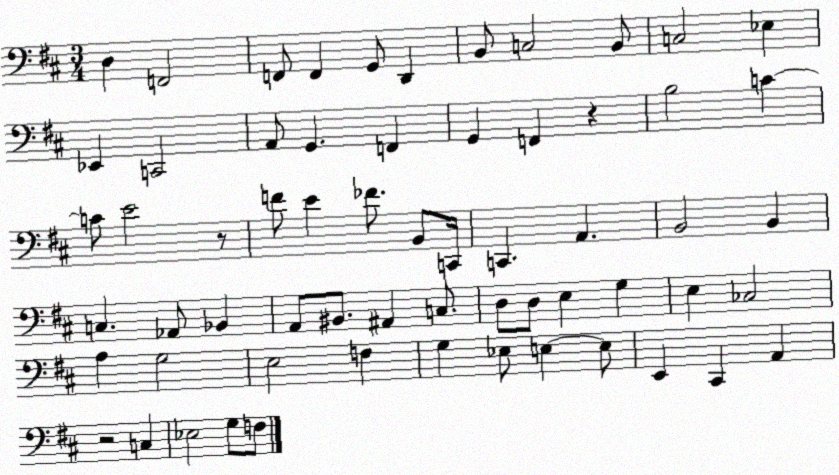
X:1
T:
M:3/4
L:1/8
K:D clef=bass
D,2 =F,,4 | =F,, =F,,2 G,, D,,2 | B,, =C,4 B,, | =C,4 _E,2 |
_E,,2 =C,,4 | A,, G,,3 =F,,2 | G,,2 =F,,2 z2 | B,4 =C2- |
=C E4 z | =F E2 _F3/2 B,, =C,,/2 | =C,,3 A,,3 | B,,4 B,,2 |
=C,3 _A,, _B,,2 | A,, ^B,,3/2 ^A,,2 =C,3/2 | D, D, E,2 G,2 | E,2 _C,4 |
A,2 G,4 | E,4 =F,2 | G,2 _E, =E,2- =E, | E,,2 C,,2 A,,2 |
z4 =C,2 | _E,4 G, =F, |]